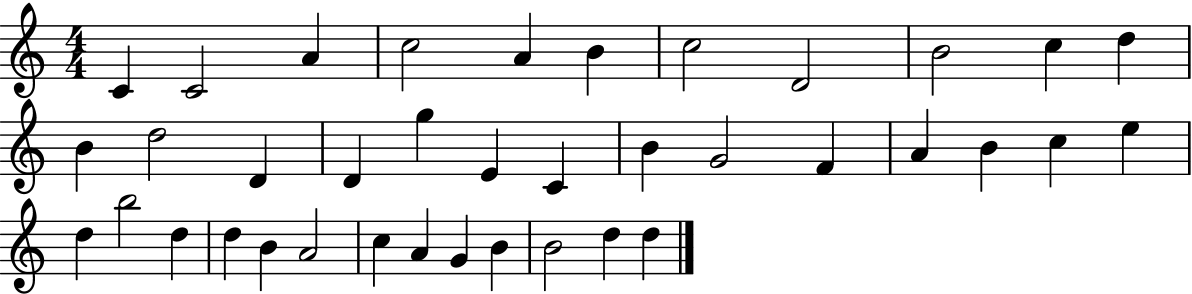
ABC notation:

X:1
T:
M:4/4
L:1/8
K:C
C2 C4 A2 | c4 A2 B2 | c4 D4 | B4 c2 d2 |
B2 d4 D2 | D2 g2 E2 C2 | B2 G4 F2 | A2 B2 c2 e2 |
d2 b4 d2 | d2 B2 A4 | c2 A2 G2 B2 | B4 d2 d2 |]